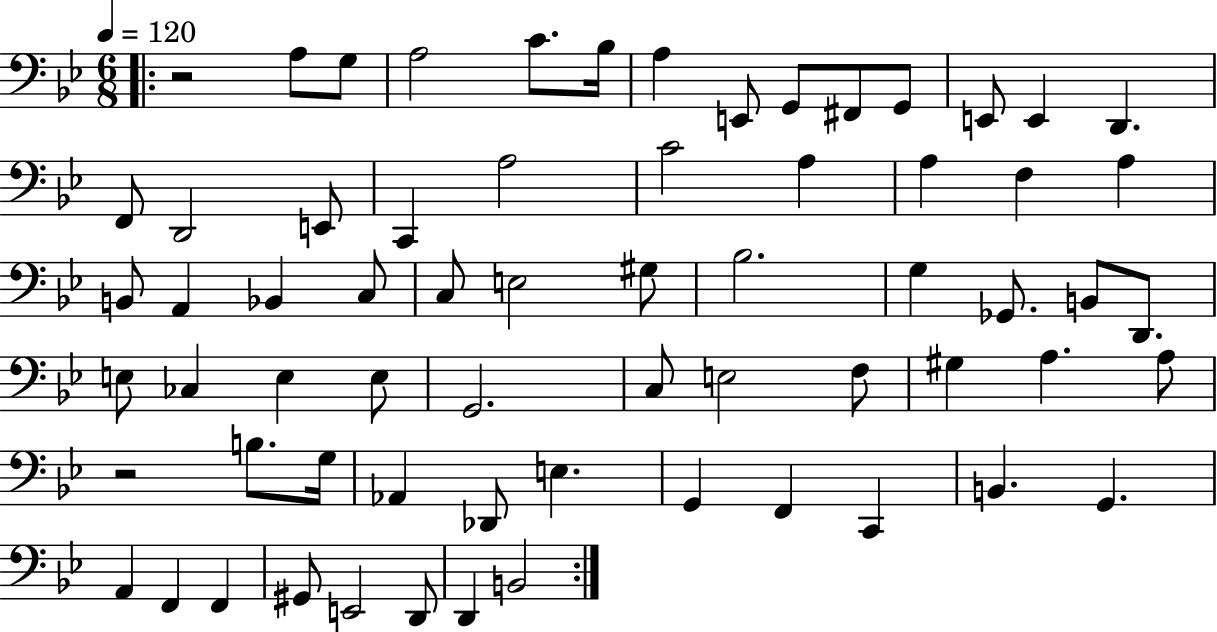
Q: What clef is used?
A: bass